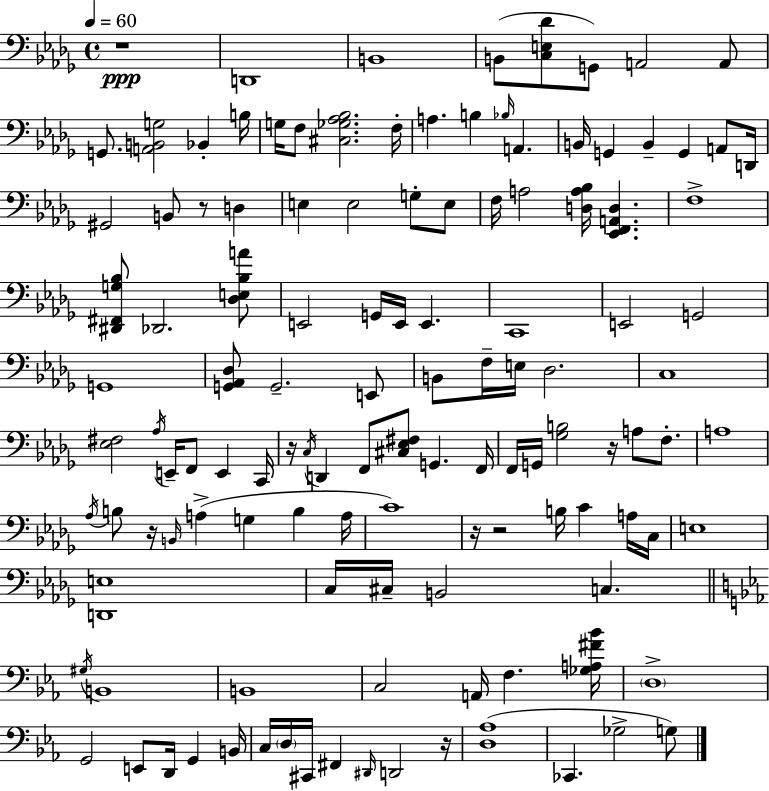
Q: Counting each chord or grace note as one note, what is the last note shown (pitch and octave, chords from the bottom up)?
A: G3